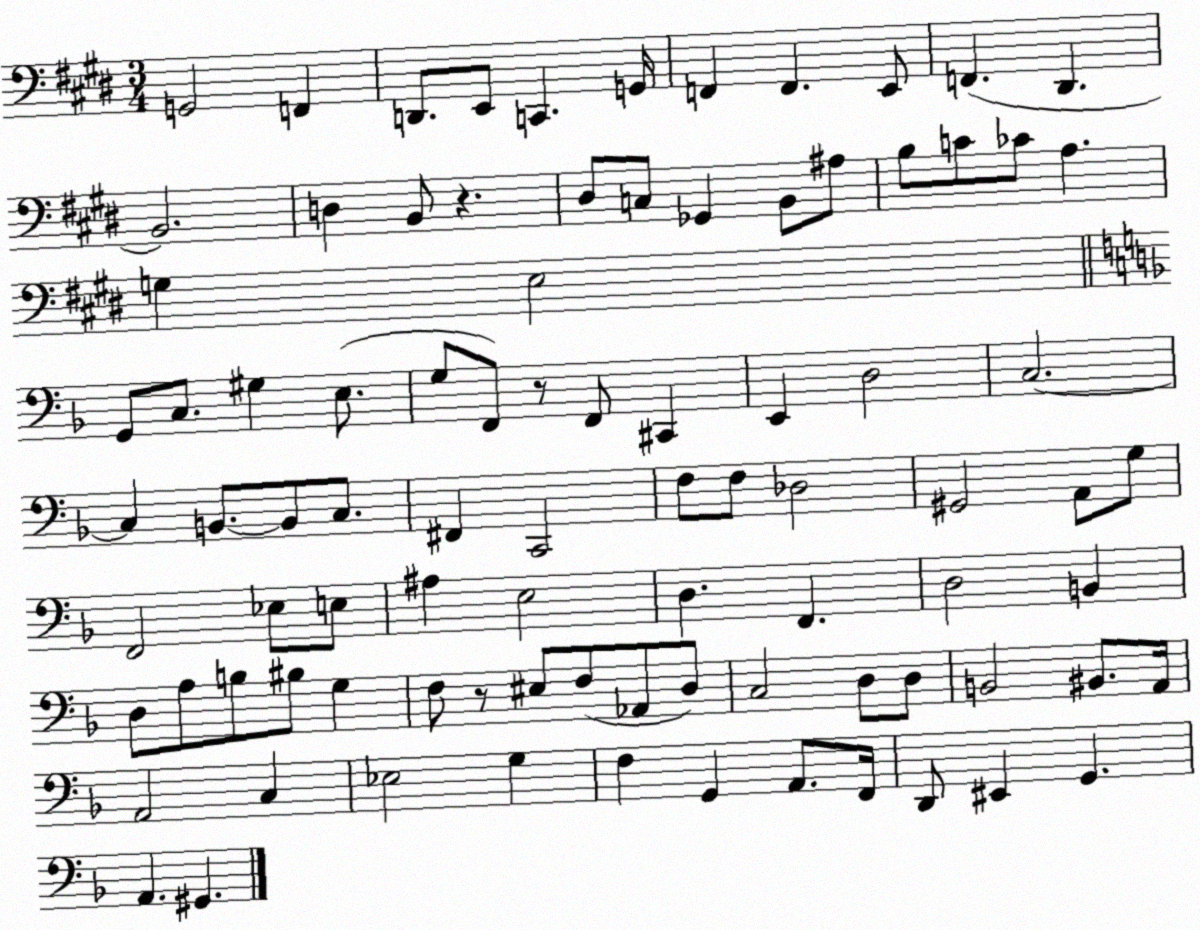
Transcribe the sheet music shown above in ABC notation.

X:1
T:
M:3/4
L:1/8
K:E clef=bass
=G,,4 =F,,2 | =D,,3/2 E,, =C,,3 =G,,/2 | =F,,2 =F,,3 E,, | (=F,,3 D,,3 |
B,,6) | =D,2 B,, z3 | D, =C, _G,,2 B,, ^A, | B, =C _C A,3 |
=G,2 E,4 ||
K:F clef=bass
G,, C,3/2 ^G,2 (E,3/2 | G, F,,) z F,, ^C,,2 | E,,2 D,4 | C,6- |
C,2 =B,,3/2- =B,, C,3/2 | ^F,,2 C,,4 | F, F, _D,4 | ^G,,4 A,, =G, |
F,,4 _E, =E, | ^A,2 E,4 | D,3 F,,3 | D,4 =B,,2 |
D, A, =B, ^B, G,2 | F, z ^E, (F, _A,, D,) | C,4 D, D, | =B,,4 ^B,,3/2 A,,/2 |
A,,4 C,2 | _E,4 G,2 | F,2 G,,2 A,,3/2 F,,/2 | D,, ^E,,2 G,,3 |
A,,3 ^G,,3 |]